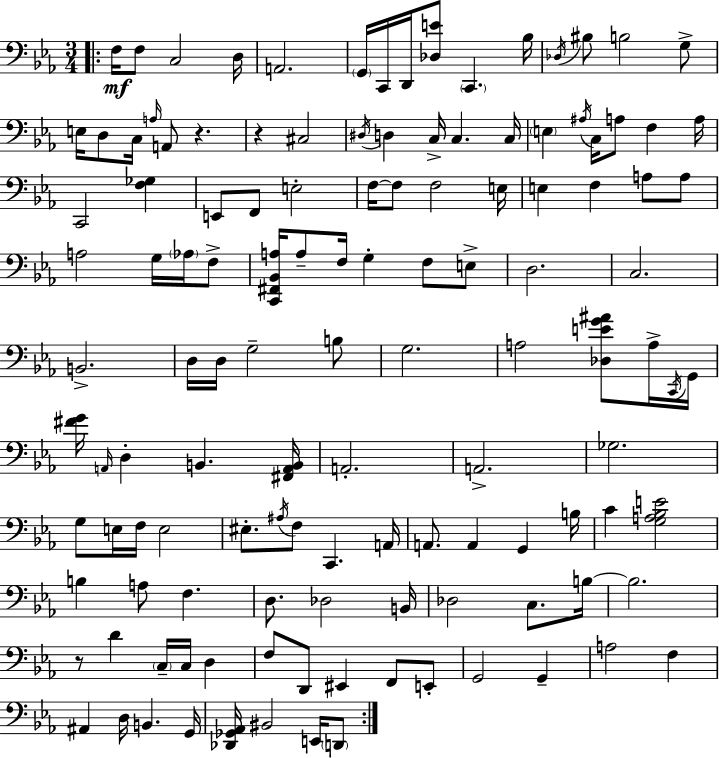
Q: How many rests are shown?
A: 3